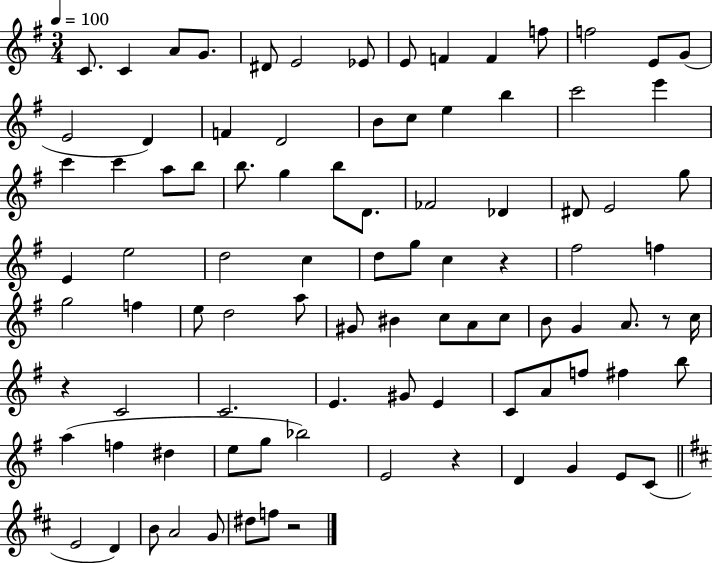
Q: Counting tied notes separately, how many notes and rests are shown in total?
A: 93